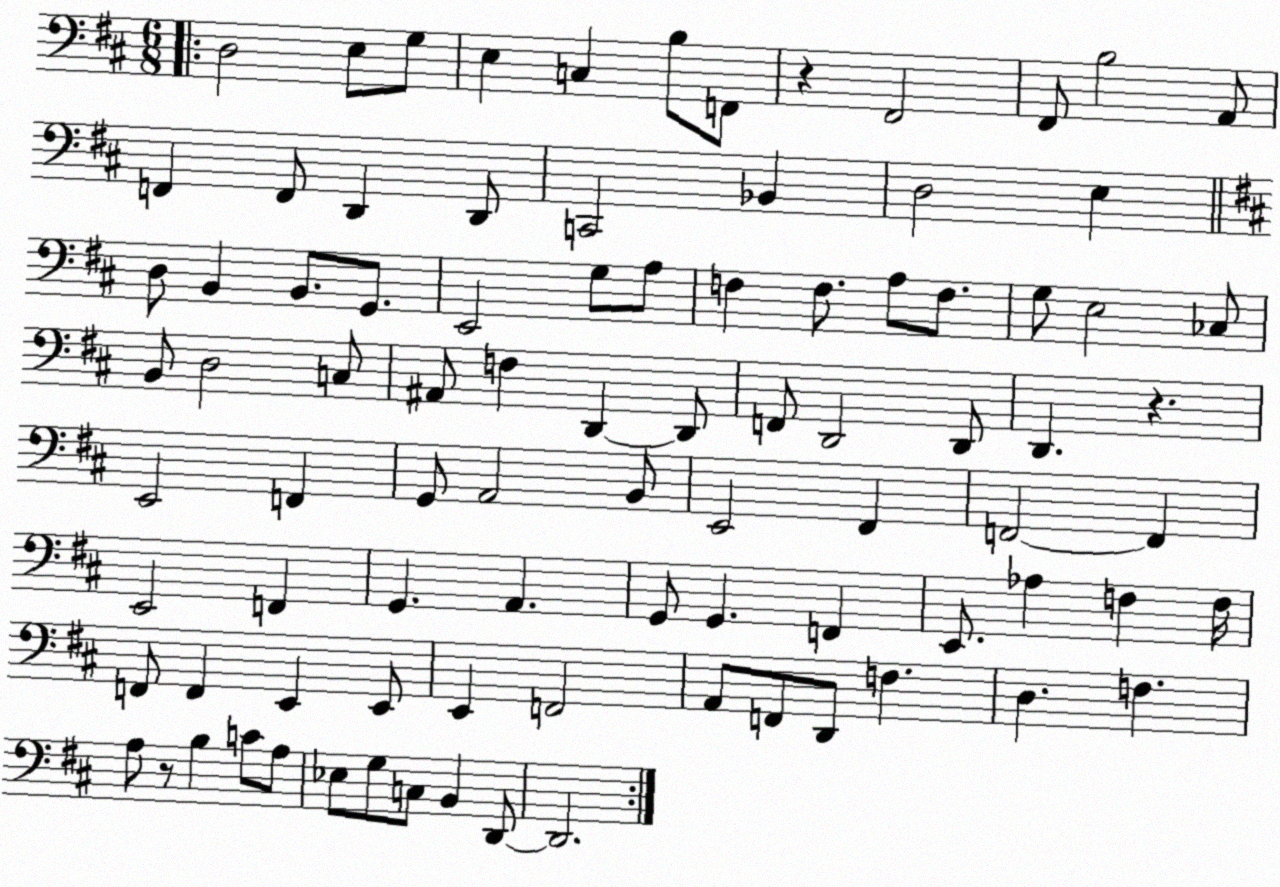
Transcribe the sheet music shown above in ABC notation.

X:1
T:
M:6/8
L:1/8
K:D clef=bass
|: D,4 E, G, | E,2 =C,2 B, =F,, | z2 F,,4 | F,, B,4 A,, |
=F,,2 =F,, D,,2 D,, | =C,,4 _B,,2 | D,4 E,2 ||
K:D clef=bass
D, B,,2 B,,3/2 G,,3/2 | E,,4 G, A, | =F,2 =F,3/2 A, =F,3/2 | G, E,4 _C, |
B,, D,4 =C, | ^A,, =F,2 D,,2- D,, | =F,, D,,4 D,, | D,,3 z3 |
E,,4 =F,,2 | G,, A,,4 B,, | E,,4 F,,2 | =F,,4- =F,,2 |
E,,4 =F,,2 | G,,3 A,,3 | G,, G,,3 =F,,2 | E,,3/2 _A,2 =F,2 =F,/2 |
=F,, =F,,2 E,,2 E,, | E,,2 =F,,4 | A,, =F,, D,, =F,3 | D,3 =F,3 |
A, z B,2 =C A, | _E, G, =C, B,,2 D,,- | D,,6 :|